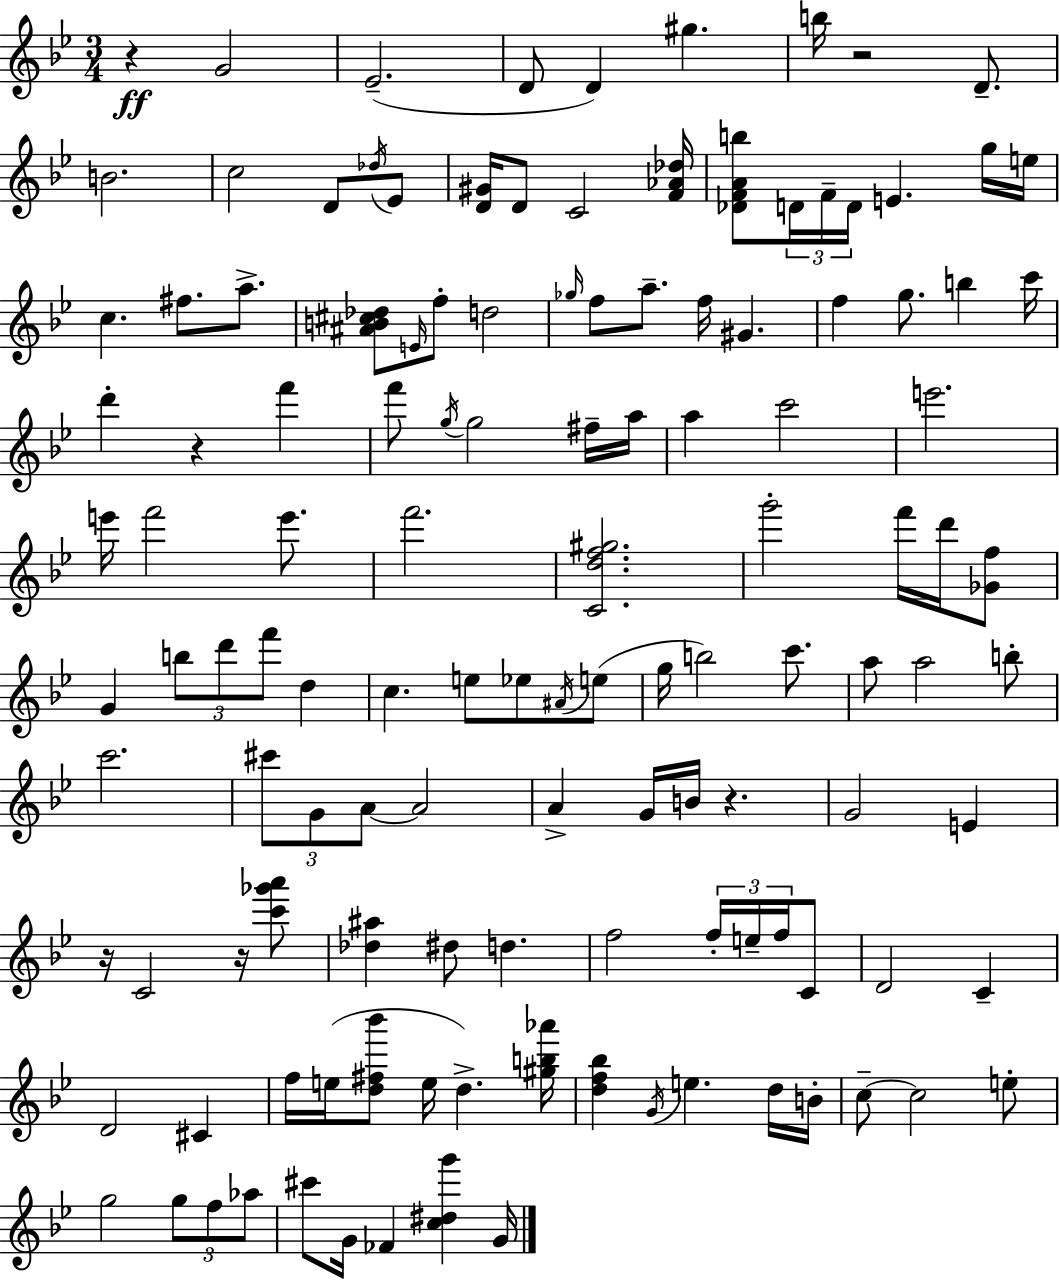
{
  \clef treble
  \numericTimeSignature
  \time 3/4
  \key g \minor
  r4\ff g'2 | ees'2.--( | d'8 d'4) gis''4. | b''16 r2 d'8.-- | \break b'2. | c''2 d'8 \acciaccatura { des''16 } ees'8 | <d' gis'>16 d'8 c'2 <f' aes' des''>16 | <des' f' a' b''>8 \tuplet 3/2 { d'16 f'16-- d'16 } e'4. g''16 e''16 | \break c''4. fis''8. a''8.-> | <ais' b' cis'' des''>8 \grace { e'16 } f''8-. d''2 | \grace { ges''16 } f''8 a''8.-- f''16 gis'4. | f''4 g''8. b''4 c'''16 | \break d'''4-. r4 f'''4 | f'''8 \acciaccatura { g''16 } g''2 fis''16-- a''16 | a''4 c'''2 | e'''2. | \break e'''16 f'''2 e'''8. | f'''2. | <c' d'' f'' gis''>2. | g'''2-. f'''16 d'''16 <ges' f''>8 | \break g'4 \tuplet 3/2 { b''8 d'''8 f'''8 } d''4 | c''4. e''8 ees''8 \acciaccatura { ais'16 }( e''8 | g''16 b''2) c'''8. | a''8 a''2 b''8-. | \break c'''2. | \tuplet 3/2 { cis'''8 g'8 a'8~ } a'2 | a'4-> g'16 b'16 r4. | g'2 e'4 | \break r16 c'2 r16 <c''' ges''' a'''>8 | <des'' ais''>4 dis''8 d''4. | f''2 \tuplet 3/2 { f''16-. e''16-- f''16 } c'8 | d'2 c'4-- | \break d'2 cis'4 | f''16 e''16( <d'' fis'' bes'''>8 e''16 d''4.->) <gis'' b'' aes'''>16 | <d'' f'' bes''>4 \acciaccatura { g'16 } e''4. d''16 b'16-. | c''8--~ c''2 e''8-. | \break g''2 \tuplet 3/2 { g''8 f''8 aes''8 } | cis'''8 g'16 fes'4 <c'' dis'' g'''>4 g'16 | \bar "|."
}